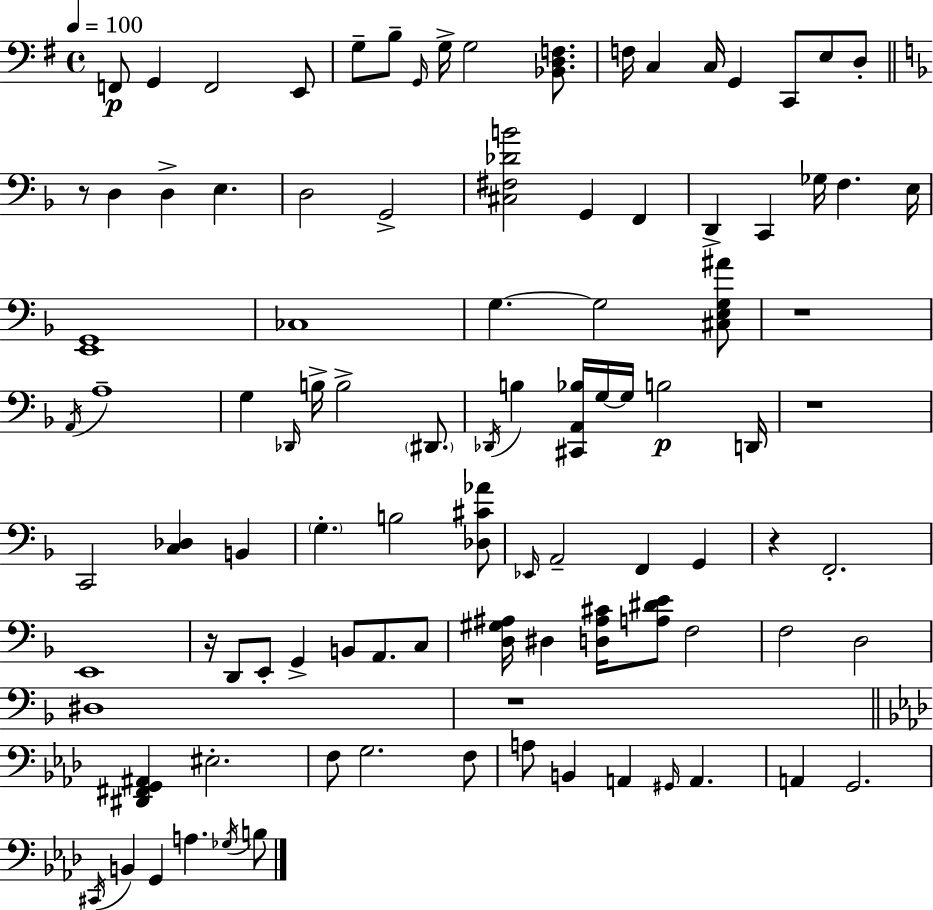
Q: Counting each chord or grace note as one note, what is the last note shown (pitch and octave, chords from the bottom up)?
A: B3